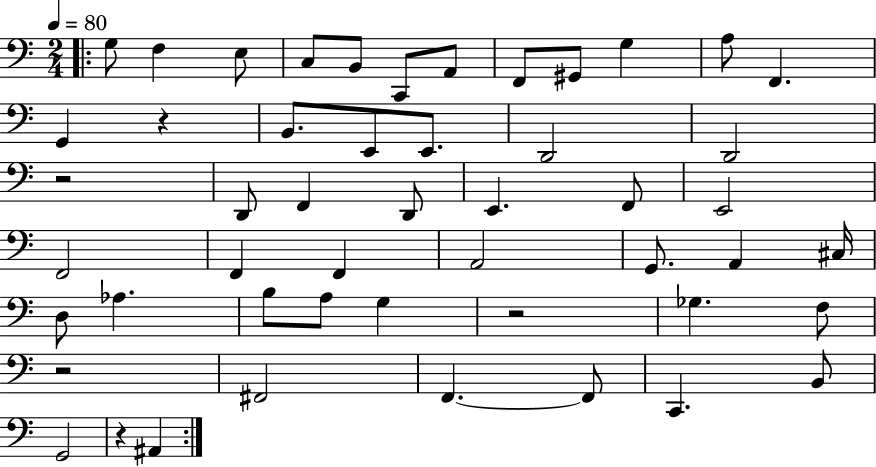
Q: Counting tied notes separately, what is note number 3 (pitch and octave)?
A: E3